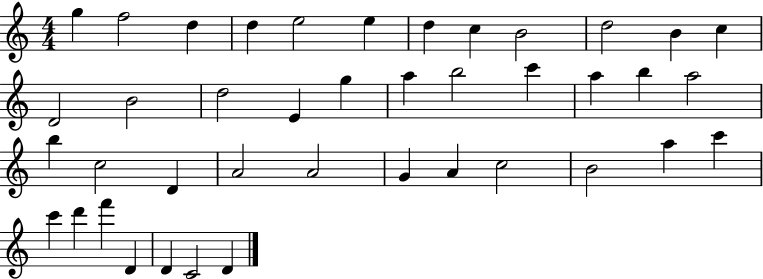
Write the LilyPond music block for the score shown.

{
  \clef treble
  \numericTimeSignature
  \time 4/4
  \key c \major
  g''4 f''2 d''4 | d''4 e''2 e''4 | d''4 c''4 b'2 | d''2 b'4 c''4 | \break d'2 b'2 | d''2 e'4 g''4 | a''4 b''2 c'''4 | a''4 b''4 a''2 | \break b''4 c''2 d'4 | a'2 a'2 | g'4 a'4 c''2 | b'2 a''4 c'''4 | \break c'''4 d'''4 f'''4 d'4 | d'4 c'2 d'4 | \bar "|."
}